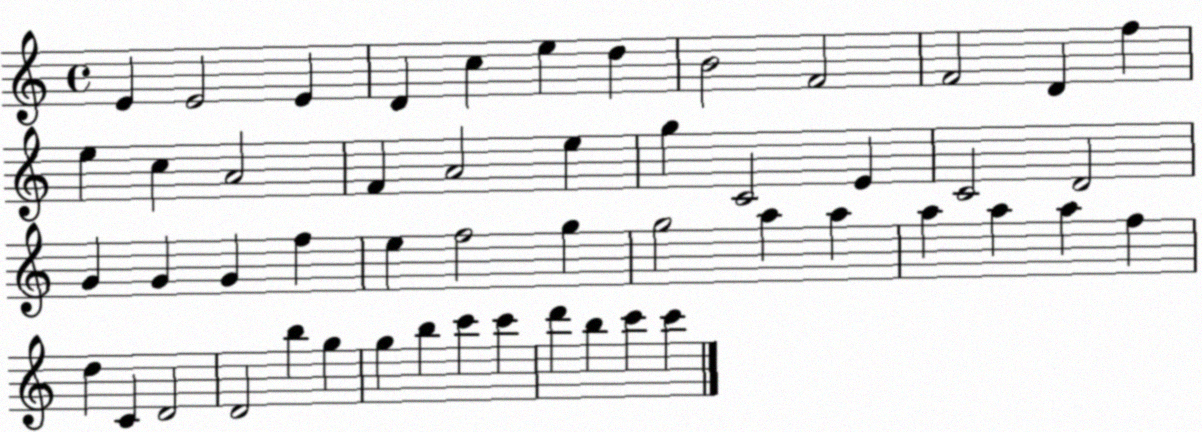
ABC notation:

X:1
T:
M:C
L:1/8
K:C
E2 E4 E2 | D2 c2 e2 d2 | B4 F4 | F4 D2 f2 |
e2 c2 A4 | F2 A4 e2 | g2 C4 E2 | C4 D4 |
G2 G2 G2 f2 | e2 f4 g2 | g4 a2 a2 | a2 a2 a2 f2 |
d2 C2 D4 | D4 b2 g2 | g2 b2 c'2 c'2 | d'2 b2 c'2 c'2 |]